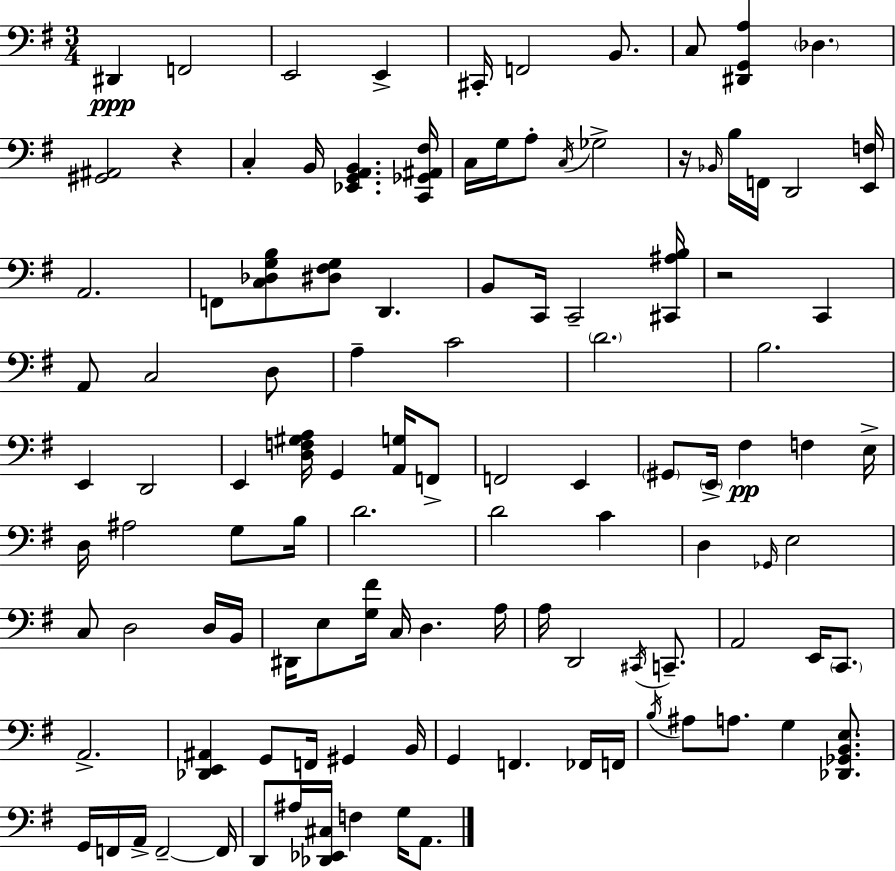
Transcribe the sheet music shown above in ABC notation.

X:1
T:
M:3/4
L:1/8
K:Em clef=bass
!ppp!^D,,2 =F,,4 | E,,4 !accent!E,,2 | .^C,,/2 =F,,4 B,,3/2 | C, [^D,,G,,A,]2 _D,3 |
[^G,,^A,,]4 z2 | .C,2 B,,/2 [_E,,G,,A,,B,,]3 [C,,_G,,^A,,F,]/2 | C,/2 G,/2 .A, {/C,/2} !accent!_G,4 | z/2 {_B,,/2} =B,/2 =F,,/2 D,,4 [E,,=F,]/2 |
A,,6 | =F,, [C,_D,G,B,] [^D,^F,G,] =D,,3 | B,, C,,/2 !tenuto!C,,4 [^C,,^A,B,]/2 | z4 C,,2 |
A,, C,4 D, | !tenuto!A,2 C4 | D6 | B,6 |
E,,2 D,,4 | E,,2 [D,=F,^G,A,]/2 =G,,2 [A,,=G,]/2 !accent!=F,, | =F,,4 E,,2 | ^G,, !accent!E,,/2 !pp!F,2 =F,2 !accent!E,/2 |
D,/2 ^A,4 G, B,/2 | D6 | D4 C2 | D,2 {_G,,/2} E,4 |
C, D,4 D,/2 B,,/2 | ^D,,/2 E, [G,F]/2 C,/2 =D,3 A,/2 | A,/2 D,,4 {/^C,,/2} !tenuto!=C,,3/2 | A,,4 E,,/2 C,,3/2 |
!accent!A,,6 | [_D,,E,,^A,,]2 G,, =F,,/2 ^G,,2 B,,/2 | G,,2 =F,,3 _F,,/2 =F,,/2 | {/B,/2} ^A, =A,3/2 G,2 [_D,,_G,,B,,E,]3/2 |
G,,/2 =F,,/2 !accent!A,,/2 !tenuto!=F,,4- =F,,/2 | D,, ^A,/2 [_D,,_E,,^C,]/2 =F,2 G,/2 =A,,3/2 |]